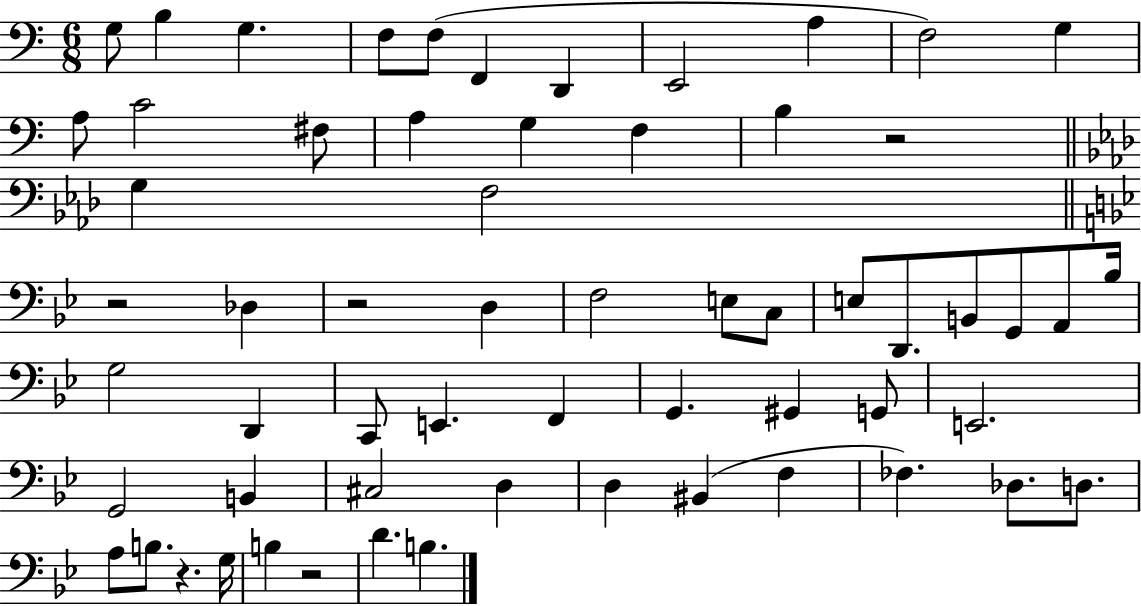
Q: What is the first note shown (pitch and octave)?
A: G3